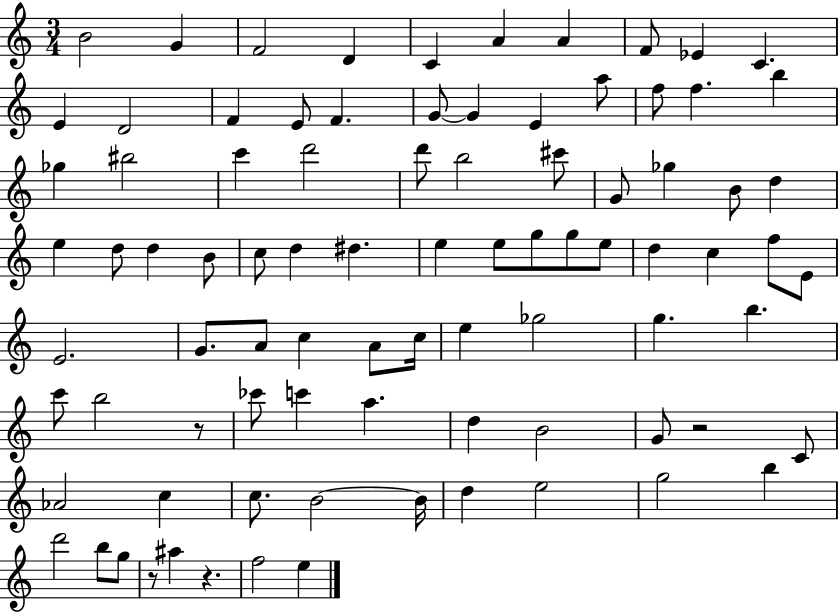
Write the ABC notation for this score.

X:1
T:
M:3/4
L:1/8
K:C
B4 G2 | F4 D2 | C2 A2 A2 | F _E2 C3 |
E2 D4 | F2 E F3 | G- G2 E2 a | f f3 b2 |
_g2 ^b4 | c'2 d'4 | d' b4 ^c' | G _g2 B d2 |
e2 d d2 B | c d2 ^d3 | e2 e g g e | d2 c2 f E |
E6 | G3/2 A c2 A c/2 | e2 _g4 | g3 b3 |
c' b4 z | _c' =c'2 a3 | d2 B4 | G z4 C |
_A4 c2 | c3/2 B4- B/2 | d2 e4 | g4 b2 |
d'4 b g | z ^a2 z3 | f4 e2 |]